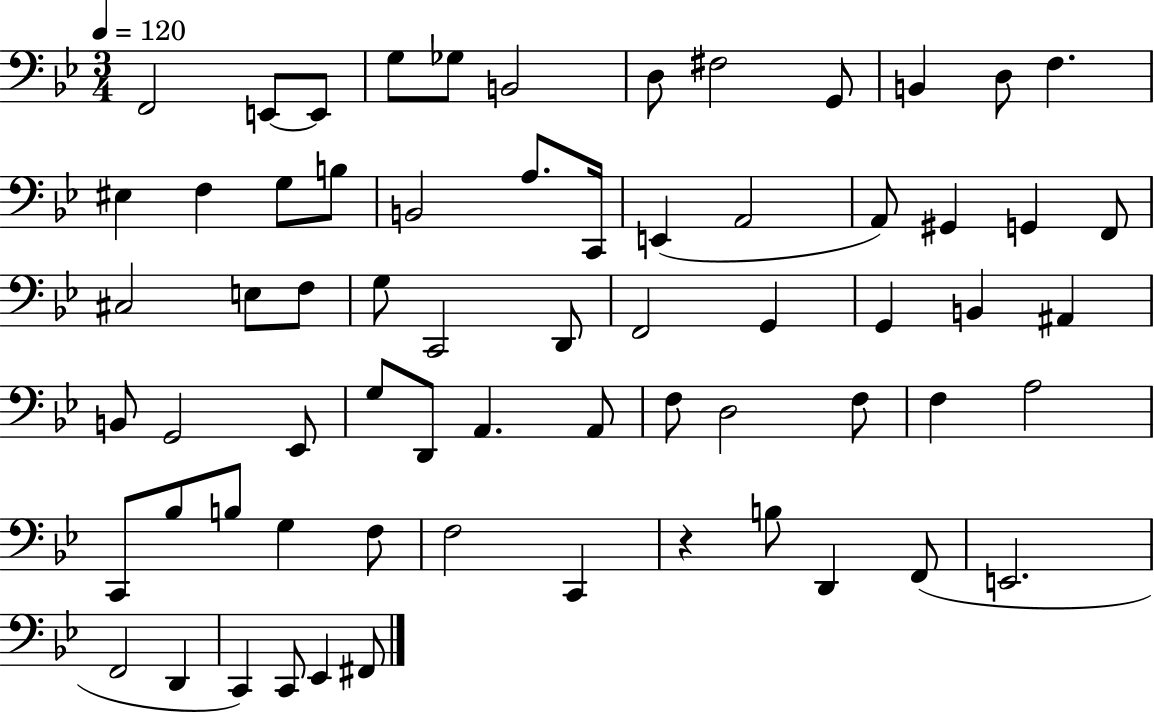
X:1
T:
M:3/4
L:1/8
Q:1/4=120
K:Bb clef=bass
F,,4 =E,,- =E,, | G, _G, =B,,4 | D, ^F,4 G,, | =B,,2 D, F,3 |
^E,2 F,2 G, =B, | =B,,4 A,3/2 C,,/2 | (=E,,2 A,,4 | A,,) ^G,,2 =G,,2 F,, |
^C,4 =E, F, | G, C,,4 D,, | F,,4 G,,2 | G,,2 =B,,2 ^A,,2 |
=B,, G,,4 E,, | G, D,, A,,3 A,, | F, D,4 F, | F,2 A,4 |
C,, B, =B, G,2 F, | F,4 C,,2 | z2 =B, D,,2 (F,, | =E,,6 |
F,,4 D,,2 | C,,2) C,, E,,2 ^F,, |]